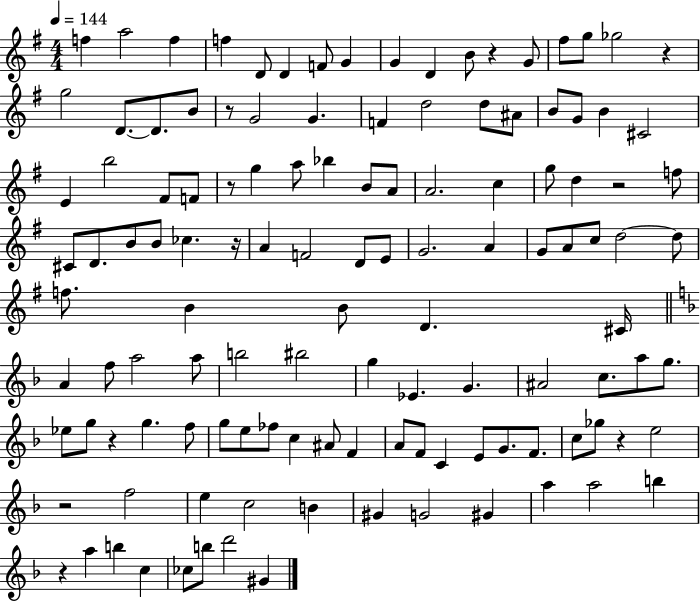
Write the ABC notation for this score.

X:1
T:
M:4/4
L:1/8
Q:1/4=144
K:G
=f2 a4 =f2 | =f2 D D2 =F G2 | G2 D2 B z2 G | f g _g4 z2 |
g4 D3/2- D3/2 B | z G4 G3 | =F2 d4 d ^A | B G B2 ^C4 |
E2 b4 F =F | z g2 a _b2 =B A | A6 c2 | g d2 z4 =f |
^C D3/2 B B _c3 z/2 | A2 =F4 D E | G6 A2 | G A c d4- d |
=f3/2 B2 B D3 ^C/2 ||
K:Dm
A2 f a4 a | =b4 ^b4 | g2 _E3 G3 | ^A4 c3/2 =a g3/2 |
_e g z2 g3 f | g e _f c2 ^A =F2 | A F C2 E G3/2 F3/2 | c _g z2 e4 |
z4 f4 | e2 c4 =B2 | ^G2 =G4 ^G2 | a2 a4 =b2 |
z2 a2 =b2 c2 | _c =b d'4 ^G2 |]